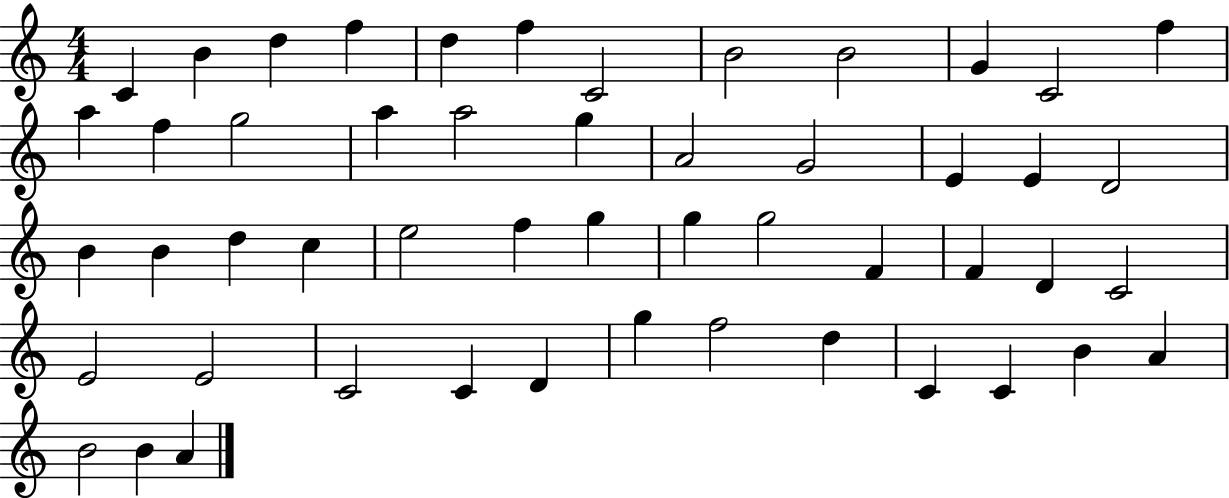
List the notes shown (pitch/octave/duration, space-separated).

C4/q B4/q D5/q F5/q D5/q F5/q C4/h B4/h B4/h G4/q C4/h F5/q A5/q F5/q G5/h A5/q A5/h G5/q A4/h G4/h E4/q E4/q D4/h B4/q B4/q D5/q C5/q E5/h F5/q G5/q G5/q G5/h F4/q F4/q D4/q C4/h E4/h E4/h C4/h C4/q D4/q G5/q F5/h D5/q C4/q C4/q B4/q A4/q B4/h B4/q A4/q